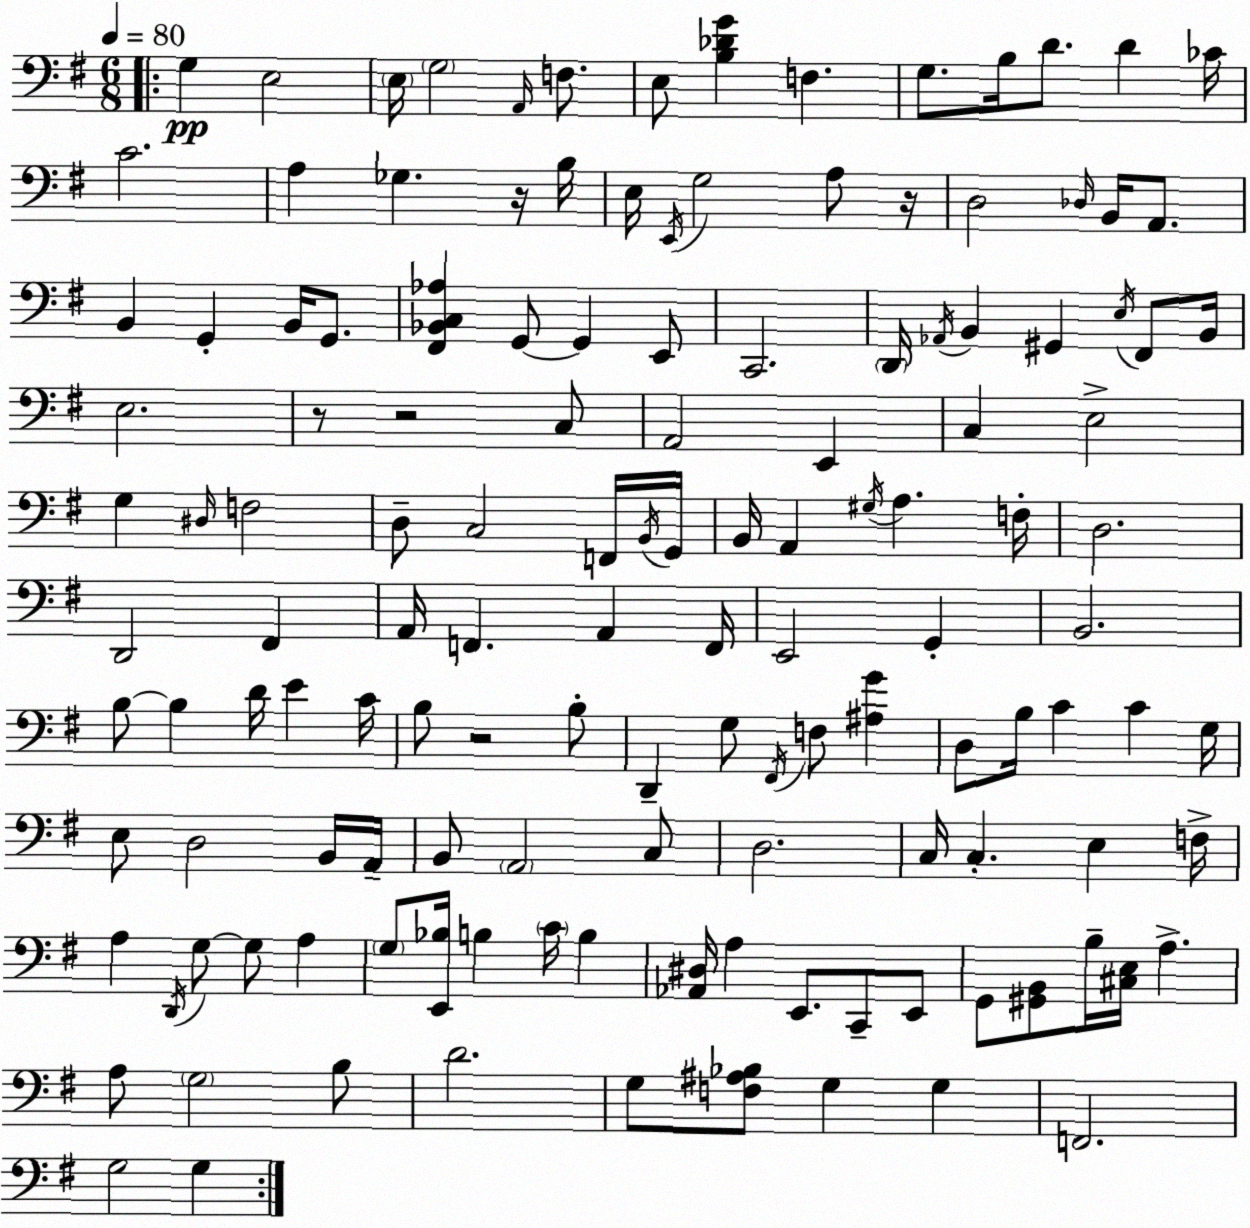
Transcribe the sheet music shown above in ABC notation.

X:1
T:
M:6/8
L:1/8
Q:1/4=80
K:Em clef=bass
|: !pp!G,2 E,4 | E,/2 G,4 {A,,/2} =F,3/2 | E, [B,_DG]2 =F,3 | G,3/2 B,/2 D3/2 D2 _C/2 |
C6 | A,2 _G,3 z/2 B,/2 | E,/2 {/E,,/2} G,4 A, z/2 | D,4 {_D,/2} B,,/2 A,,3/2 |
B,,2 .G,,2 B,,/2 G,,3/2 | [F,,_B,,C,_A,]2 G,,- G,,2 E,, | C,,6 | D,,/2 {/_A,,/2} B,,2 ^G,,2 {/E,/2} F,, B,,/2 |
E,6 | z z4 C, | A,,4 E,,2 | C,2 !accent!E,4 |
G,2 {^D,/2} =F,4 | !tenuto!D, C,4 =F,,/2 {/B,,/2} G,,/2 | B,,/2 A,,2 {/^G,/2} A,3 .=F,/2 | D,6 |
D,,4 F,,2 | A,,/2 =F,,3 A,,2 =F,,/2 | E,,4 .G,,2 | B,,6 |
B,- B,2 D/2 E2 C/2 | B, z4 .B, | !tenuto!D,,2 G, {/F,,/2} =F, [^A,G]2 | D, B,/2 C2 C2 G,/2 |
E, D,4 B,,/2 !tenuto!A,,/2 | B,, A,,4 C, | D,6 | C,/2 .C,3 E,2 !accent!=F,/2 |
A,2 {/D,,/2} G,- G, A,2 | G, [E,,_B,]/2 =B,2 C/2 =B,2 | [_A,,^D,]/2 =A,2 E,,3/2 !tenuto!C,, E,, | G,, [^G,,B,,] !tenuto!B,/2 [^C,E,]/2 !accent!A,3 |
A, G,4 B, | D6 | G, [=F,^A,_B,] G,2 G,2 | =F,,6 |
G,4 G,2 :|